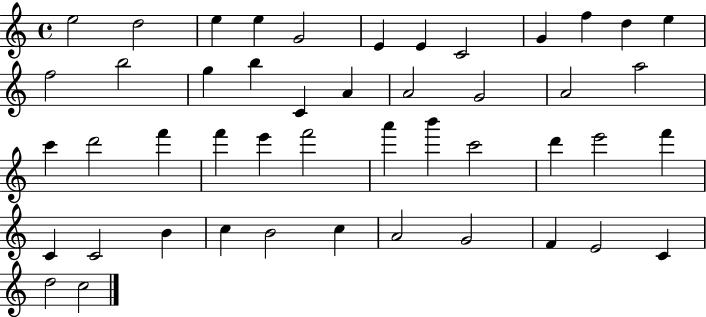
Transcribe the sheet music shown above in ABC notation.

X:1
T:
M:C
L:1/8
K:C
e4 d4 | e2 e2 G4 | E2 E2 C4 | G2 f2 d2 e2 |
f4 b4 | g2 b2 C2 A2 | A4 G4 | A4 a4 |
c'2 d'4 f'2 | f'2 e'2 f'4 | a'2 b'2 c'4 | d'2 e'4 f'2 |
C2 C4 B2 | c2 B4 c2 | A4 G4 | F2 E4 C2 |
d4 c4 |]